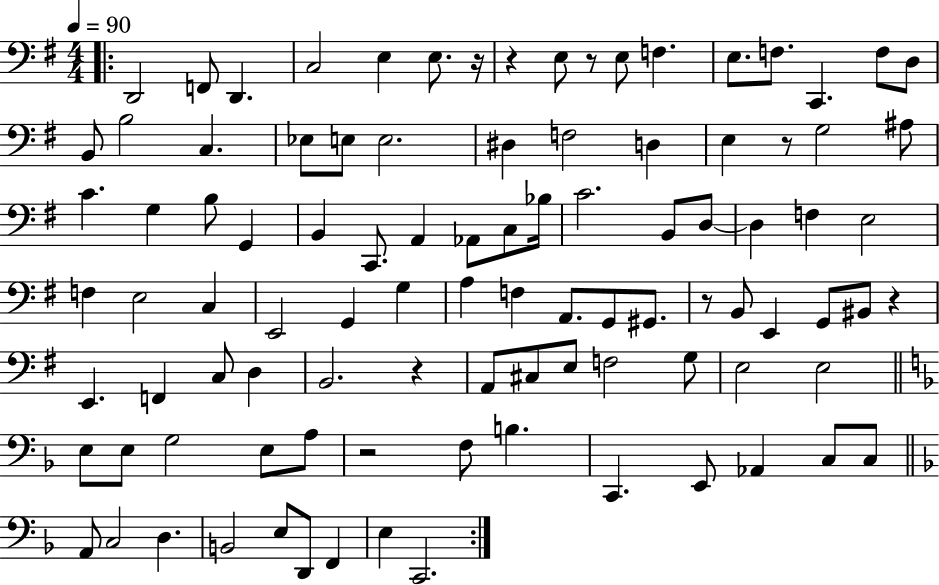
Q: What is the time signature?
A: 4/4